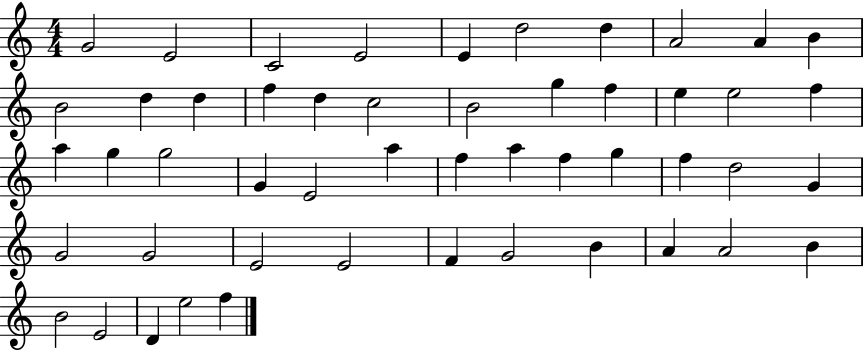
G4/h E4/h C4/h E4/h E4/q D5/h D5/q A4/h A4/q B4/q B4/h D5/q D5/q F5/q D5/q C5/h B4/h G5/q F5/q E5/q E5/h F5/q A5/q G5/q G5/h G4/q E4/h A5/q F5/q A5/q F5/q G5/q F5/q D5/h G4/q G4/h G4/h E4/h E4/h F4/q G4/h B4/q A4/q A4/h B4/q B4/h E4/h D4/q E5/h F5/q